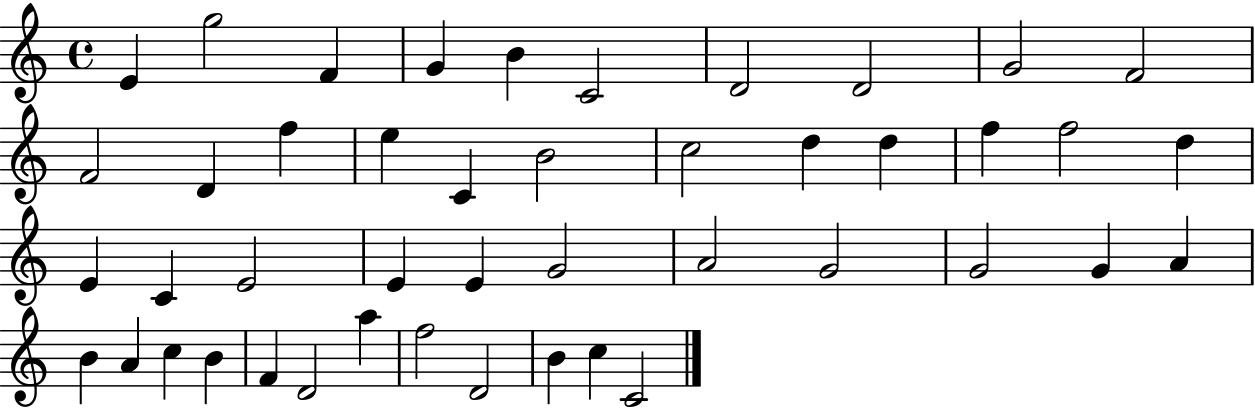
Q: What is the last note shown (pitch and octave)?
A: C4